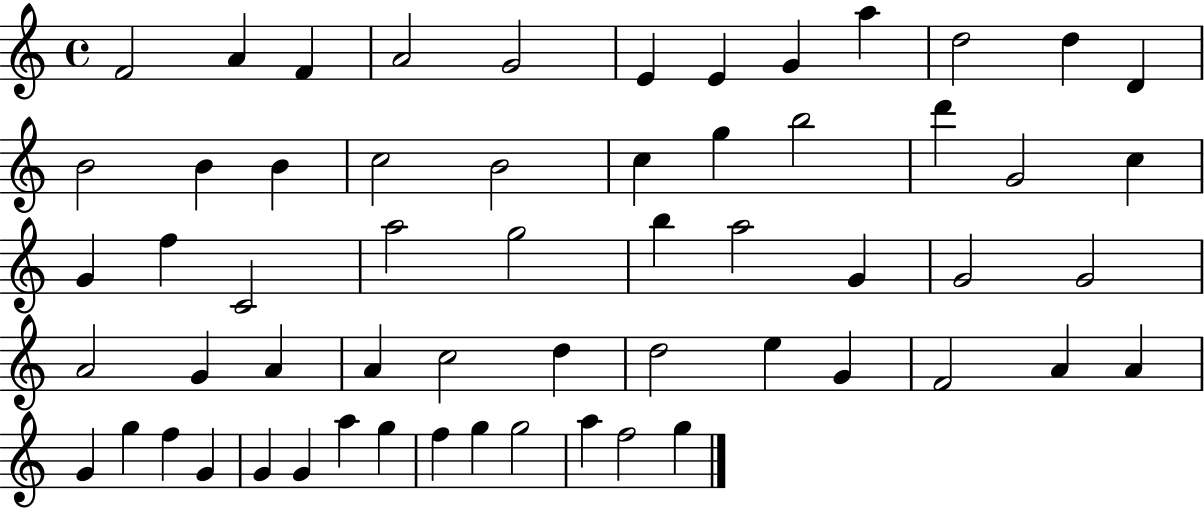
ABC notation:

X:1
T:
M:C
L:1/8
K:C
F4 A2 F2 | A4 G4 | E2 E2 G2 a2 | d4 d2 D2 |
B4 B2 B2 | c4 B4 | c2 g2 b4 | d'2 G4 c2 |
G2 f2 C4 | a4 g4 | b2 a4 G2 | G4 G4 |
A4 G2 A2 | A2 c4 d2 | d4 e2 G2 | F4 A2 A2 |
G2 g2 f2 G2 | G2 G2 a2 g2 | f2 g2 g4 | a2 f4 g2 |]